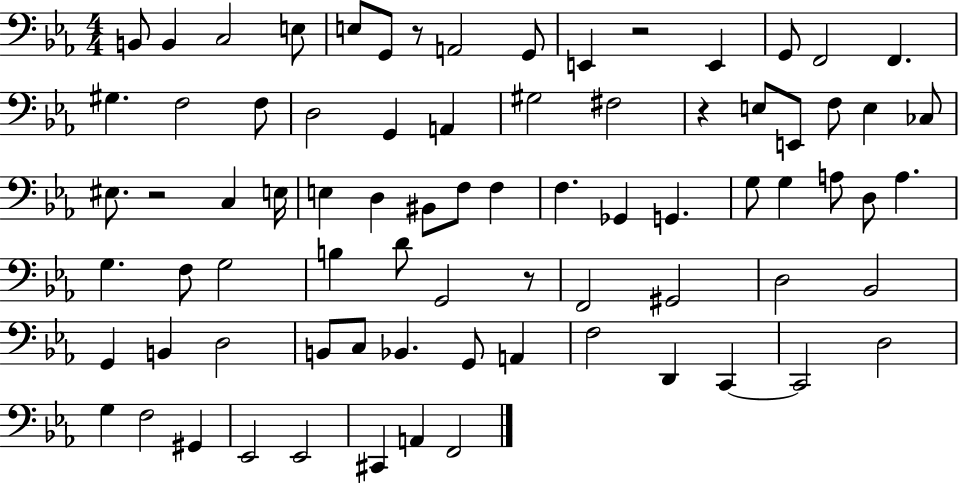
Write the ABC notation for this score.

X:1
T:
M:4/4
L:1/8
K:Eb clef=bass
=B,, =B,,2 C,4 =E, | =E, G,, z =A,,4 G,, | =E,,2 z4 =E,,2 | G,, F,,4 F,,3 |
^G,3 F,4 F, | D,4 G,,2 =A,,2 | ^G,4 ^F,4 | z2 =E, =E,, F, =E,2 _C, |
^E,3/2 z4 C,2 =E,/2 | =E,2 D,2 ^B,, F, F,2 | F,3 _G,,2 =G,,3 | G, G,2 =A, D, =A,3 |
G,3 F, G,4 | =B,2 D G,,4 z | F,,4 ^G,,4 | D,4 B,,4 |
G,,2 =B,,2 D,4 | =B,, C, _B,,3 G,, =A,,2 | F,4 D,,2 C,,2- | C,,4 D,4 |
G,2 F,4 ^G,,2 | E,,4 E,,4 | ^C,,2 =A,,2 F,,4 |]